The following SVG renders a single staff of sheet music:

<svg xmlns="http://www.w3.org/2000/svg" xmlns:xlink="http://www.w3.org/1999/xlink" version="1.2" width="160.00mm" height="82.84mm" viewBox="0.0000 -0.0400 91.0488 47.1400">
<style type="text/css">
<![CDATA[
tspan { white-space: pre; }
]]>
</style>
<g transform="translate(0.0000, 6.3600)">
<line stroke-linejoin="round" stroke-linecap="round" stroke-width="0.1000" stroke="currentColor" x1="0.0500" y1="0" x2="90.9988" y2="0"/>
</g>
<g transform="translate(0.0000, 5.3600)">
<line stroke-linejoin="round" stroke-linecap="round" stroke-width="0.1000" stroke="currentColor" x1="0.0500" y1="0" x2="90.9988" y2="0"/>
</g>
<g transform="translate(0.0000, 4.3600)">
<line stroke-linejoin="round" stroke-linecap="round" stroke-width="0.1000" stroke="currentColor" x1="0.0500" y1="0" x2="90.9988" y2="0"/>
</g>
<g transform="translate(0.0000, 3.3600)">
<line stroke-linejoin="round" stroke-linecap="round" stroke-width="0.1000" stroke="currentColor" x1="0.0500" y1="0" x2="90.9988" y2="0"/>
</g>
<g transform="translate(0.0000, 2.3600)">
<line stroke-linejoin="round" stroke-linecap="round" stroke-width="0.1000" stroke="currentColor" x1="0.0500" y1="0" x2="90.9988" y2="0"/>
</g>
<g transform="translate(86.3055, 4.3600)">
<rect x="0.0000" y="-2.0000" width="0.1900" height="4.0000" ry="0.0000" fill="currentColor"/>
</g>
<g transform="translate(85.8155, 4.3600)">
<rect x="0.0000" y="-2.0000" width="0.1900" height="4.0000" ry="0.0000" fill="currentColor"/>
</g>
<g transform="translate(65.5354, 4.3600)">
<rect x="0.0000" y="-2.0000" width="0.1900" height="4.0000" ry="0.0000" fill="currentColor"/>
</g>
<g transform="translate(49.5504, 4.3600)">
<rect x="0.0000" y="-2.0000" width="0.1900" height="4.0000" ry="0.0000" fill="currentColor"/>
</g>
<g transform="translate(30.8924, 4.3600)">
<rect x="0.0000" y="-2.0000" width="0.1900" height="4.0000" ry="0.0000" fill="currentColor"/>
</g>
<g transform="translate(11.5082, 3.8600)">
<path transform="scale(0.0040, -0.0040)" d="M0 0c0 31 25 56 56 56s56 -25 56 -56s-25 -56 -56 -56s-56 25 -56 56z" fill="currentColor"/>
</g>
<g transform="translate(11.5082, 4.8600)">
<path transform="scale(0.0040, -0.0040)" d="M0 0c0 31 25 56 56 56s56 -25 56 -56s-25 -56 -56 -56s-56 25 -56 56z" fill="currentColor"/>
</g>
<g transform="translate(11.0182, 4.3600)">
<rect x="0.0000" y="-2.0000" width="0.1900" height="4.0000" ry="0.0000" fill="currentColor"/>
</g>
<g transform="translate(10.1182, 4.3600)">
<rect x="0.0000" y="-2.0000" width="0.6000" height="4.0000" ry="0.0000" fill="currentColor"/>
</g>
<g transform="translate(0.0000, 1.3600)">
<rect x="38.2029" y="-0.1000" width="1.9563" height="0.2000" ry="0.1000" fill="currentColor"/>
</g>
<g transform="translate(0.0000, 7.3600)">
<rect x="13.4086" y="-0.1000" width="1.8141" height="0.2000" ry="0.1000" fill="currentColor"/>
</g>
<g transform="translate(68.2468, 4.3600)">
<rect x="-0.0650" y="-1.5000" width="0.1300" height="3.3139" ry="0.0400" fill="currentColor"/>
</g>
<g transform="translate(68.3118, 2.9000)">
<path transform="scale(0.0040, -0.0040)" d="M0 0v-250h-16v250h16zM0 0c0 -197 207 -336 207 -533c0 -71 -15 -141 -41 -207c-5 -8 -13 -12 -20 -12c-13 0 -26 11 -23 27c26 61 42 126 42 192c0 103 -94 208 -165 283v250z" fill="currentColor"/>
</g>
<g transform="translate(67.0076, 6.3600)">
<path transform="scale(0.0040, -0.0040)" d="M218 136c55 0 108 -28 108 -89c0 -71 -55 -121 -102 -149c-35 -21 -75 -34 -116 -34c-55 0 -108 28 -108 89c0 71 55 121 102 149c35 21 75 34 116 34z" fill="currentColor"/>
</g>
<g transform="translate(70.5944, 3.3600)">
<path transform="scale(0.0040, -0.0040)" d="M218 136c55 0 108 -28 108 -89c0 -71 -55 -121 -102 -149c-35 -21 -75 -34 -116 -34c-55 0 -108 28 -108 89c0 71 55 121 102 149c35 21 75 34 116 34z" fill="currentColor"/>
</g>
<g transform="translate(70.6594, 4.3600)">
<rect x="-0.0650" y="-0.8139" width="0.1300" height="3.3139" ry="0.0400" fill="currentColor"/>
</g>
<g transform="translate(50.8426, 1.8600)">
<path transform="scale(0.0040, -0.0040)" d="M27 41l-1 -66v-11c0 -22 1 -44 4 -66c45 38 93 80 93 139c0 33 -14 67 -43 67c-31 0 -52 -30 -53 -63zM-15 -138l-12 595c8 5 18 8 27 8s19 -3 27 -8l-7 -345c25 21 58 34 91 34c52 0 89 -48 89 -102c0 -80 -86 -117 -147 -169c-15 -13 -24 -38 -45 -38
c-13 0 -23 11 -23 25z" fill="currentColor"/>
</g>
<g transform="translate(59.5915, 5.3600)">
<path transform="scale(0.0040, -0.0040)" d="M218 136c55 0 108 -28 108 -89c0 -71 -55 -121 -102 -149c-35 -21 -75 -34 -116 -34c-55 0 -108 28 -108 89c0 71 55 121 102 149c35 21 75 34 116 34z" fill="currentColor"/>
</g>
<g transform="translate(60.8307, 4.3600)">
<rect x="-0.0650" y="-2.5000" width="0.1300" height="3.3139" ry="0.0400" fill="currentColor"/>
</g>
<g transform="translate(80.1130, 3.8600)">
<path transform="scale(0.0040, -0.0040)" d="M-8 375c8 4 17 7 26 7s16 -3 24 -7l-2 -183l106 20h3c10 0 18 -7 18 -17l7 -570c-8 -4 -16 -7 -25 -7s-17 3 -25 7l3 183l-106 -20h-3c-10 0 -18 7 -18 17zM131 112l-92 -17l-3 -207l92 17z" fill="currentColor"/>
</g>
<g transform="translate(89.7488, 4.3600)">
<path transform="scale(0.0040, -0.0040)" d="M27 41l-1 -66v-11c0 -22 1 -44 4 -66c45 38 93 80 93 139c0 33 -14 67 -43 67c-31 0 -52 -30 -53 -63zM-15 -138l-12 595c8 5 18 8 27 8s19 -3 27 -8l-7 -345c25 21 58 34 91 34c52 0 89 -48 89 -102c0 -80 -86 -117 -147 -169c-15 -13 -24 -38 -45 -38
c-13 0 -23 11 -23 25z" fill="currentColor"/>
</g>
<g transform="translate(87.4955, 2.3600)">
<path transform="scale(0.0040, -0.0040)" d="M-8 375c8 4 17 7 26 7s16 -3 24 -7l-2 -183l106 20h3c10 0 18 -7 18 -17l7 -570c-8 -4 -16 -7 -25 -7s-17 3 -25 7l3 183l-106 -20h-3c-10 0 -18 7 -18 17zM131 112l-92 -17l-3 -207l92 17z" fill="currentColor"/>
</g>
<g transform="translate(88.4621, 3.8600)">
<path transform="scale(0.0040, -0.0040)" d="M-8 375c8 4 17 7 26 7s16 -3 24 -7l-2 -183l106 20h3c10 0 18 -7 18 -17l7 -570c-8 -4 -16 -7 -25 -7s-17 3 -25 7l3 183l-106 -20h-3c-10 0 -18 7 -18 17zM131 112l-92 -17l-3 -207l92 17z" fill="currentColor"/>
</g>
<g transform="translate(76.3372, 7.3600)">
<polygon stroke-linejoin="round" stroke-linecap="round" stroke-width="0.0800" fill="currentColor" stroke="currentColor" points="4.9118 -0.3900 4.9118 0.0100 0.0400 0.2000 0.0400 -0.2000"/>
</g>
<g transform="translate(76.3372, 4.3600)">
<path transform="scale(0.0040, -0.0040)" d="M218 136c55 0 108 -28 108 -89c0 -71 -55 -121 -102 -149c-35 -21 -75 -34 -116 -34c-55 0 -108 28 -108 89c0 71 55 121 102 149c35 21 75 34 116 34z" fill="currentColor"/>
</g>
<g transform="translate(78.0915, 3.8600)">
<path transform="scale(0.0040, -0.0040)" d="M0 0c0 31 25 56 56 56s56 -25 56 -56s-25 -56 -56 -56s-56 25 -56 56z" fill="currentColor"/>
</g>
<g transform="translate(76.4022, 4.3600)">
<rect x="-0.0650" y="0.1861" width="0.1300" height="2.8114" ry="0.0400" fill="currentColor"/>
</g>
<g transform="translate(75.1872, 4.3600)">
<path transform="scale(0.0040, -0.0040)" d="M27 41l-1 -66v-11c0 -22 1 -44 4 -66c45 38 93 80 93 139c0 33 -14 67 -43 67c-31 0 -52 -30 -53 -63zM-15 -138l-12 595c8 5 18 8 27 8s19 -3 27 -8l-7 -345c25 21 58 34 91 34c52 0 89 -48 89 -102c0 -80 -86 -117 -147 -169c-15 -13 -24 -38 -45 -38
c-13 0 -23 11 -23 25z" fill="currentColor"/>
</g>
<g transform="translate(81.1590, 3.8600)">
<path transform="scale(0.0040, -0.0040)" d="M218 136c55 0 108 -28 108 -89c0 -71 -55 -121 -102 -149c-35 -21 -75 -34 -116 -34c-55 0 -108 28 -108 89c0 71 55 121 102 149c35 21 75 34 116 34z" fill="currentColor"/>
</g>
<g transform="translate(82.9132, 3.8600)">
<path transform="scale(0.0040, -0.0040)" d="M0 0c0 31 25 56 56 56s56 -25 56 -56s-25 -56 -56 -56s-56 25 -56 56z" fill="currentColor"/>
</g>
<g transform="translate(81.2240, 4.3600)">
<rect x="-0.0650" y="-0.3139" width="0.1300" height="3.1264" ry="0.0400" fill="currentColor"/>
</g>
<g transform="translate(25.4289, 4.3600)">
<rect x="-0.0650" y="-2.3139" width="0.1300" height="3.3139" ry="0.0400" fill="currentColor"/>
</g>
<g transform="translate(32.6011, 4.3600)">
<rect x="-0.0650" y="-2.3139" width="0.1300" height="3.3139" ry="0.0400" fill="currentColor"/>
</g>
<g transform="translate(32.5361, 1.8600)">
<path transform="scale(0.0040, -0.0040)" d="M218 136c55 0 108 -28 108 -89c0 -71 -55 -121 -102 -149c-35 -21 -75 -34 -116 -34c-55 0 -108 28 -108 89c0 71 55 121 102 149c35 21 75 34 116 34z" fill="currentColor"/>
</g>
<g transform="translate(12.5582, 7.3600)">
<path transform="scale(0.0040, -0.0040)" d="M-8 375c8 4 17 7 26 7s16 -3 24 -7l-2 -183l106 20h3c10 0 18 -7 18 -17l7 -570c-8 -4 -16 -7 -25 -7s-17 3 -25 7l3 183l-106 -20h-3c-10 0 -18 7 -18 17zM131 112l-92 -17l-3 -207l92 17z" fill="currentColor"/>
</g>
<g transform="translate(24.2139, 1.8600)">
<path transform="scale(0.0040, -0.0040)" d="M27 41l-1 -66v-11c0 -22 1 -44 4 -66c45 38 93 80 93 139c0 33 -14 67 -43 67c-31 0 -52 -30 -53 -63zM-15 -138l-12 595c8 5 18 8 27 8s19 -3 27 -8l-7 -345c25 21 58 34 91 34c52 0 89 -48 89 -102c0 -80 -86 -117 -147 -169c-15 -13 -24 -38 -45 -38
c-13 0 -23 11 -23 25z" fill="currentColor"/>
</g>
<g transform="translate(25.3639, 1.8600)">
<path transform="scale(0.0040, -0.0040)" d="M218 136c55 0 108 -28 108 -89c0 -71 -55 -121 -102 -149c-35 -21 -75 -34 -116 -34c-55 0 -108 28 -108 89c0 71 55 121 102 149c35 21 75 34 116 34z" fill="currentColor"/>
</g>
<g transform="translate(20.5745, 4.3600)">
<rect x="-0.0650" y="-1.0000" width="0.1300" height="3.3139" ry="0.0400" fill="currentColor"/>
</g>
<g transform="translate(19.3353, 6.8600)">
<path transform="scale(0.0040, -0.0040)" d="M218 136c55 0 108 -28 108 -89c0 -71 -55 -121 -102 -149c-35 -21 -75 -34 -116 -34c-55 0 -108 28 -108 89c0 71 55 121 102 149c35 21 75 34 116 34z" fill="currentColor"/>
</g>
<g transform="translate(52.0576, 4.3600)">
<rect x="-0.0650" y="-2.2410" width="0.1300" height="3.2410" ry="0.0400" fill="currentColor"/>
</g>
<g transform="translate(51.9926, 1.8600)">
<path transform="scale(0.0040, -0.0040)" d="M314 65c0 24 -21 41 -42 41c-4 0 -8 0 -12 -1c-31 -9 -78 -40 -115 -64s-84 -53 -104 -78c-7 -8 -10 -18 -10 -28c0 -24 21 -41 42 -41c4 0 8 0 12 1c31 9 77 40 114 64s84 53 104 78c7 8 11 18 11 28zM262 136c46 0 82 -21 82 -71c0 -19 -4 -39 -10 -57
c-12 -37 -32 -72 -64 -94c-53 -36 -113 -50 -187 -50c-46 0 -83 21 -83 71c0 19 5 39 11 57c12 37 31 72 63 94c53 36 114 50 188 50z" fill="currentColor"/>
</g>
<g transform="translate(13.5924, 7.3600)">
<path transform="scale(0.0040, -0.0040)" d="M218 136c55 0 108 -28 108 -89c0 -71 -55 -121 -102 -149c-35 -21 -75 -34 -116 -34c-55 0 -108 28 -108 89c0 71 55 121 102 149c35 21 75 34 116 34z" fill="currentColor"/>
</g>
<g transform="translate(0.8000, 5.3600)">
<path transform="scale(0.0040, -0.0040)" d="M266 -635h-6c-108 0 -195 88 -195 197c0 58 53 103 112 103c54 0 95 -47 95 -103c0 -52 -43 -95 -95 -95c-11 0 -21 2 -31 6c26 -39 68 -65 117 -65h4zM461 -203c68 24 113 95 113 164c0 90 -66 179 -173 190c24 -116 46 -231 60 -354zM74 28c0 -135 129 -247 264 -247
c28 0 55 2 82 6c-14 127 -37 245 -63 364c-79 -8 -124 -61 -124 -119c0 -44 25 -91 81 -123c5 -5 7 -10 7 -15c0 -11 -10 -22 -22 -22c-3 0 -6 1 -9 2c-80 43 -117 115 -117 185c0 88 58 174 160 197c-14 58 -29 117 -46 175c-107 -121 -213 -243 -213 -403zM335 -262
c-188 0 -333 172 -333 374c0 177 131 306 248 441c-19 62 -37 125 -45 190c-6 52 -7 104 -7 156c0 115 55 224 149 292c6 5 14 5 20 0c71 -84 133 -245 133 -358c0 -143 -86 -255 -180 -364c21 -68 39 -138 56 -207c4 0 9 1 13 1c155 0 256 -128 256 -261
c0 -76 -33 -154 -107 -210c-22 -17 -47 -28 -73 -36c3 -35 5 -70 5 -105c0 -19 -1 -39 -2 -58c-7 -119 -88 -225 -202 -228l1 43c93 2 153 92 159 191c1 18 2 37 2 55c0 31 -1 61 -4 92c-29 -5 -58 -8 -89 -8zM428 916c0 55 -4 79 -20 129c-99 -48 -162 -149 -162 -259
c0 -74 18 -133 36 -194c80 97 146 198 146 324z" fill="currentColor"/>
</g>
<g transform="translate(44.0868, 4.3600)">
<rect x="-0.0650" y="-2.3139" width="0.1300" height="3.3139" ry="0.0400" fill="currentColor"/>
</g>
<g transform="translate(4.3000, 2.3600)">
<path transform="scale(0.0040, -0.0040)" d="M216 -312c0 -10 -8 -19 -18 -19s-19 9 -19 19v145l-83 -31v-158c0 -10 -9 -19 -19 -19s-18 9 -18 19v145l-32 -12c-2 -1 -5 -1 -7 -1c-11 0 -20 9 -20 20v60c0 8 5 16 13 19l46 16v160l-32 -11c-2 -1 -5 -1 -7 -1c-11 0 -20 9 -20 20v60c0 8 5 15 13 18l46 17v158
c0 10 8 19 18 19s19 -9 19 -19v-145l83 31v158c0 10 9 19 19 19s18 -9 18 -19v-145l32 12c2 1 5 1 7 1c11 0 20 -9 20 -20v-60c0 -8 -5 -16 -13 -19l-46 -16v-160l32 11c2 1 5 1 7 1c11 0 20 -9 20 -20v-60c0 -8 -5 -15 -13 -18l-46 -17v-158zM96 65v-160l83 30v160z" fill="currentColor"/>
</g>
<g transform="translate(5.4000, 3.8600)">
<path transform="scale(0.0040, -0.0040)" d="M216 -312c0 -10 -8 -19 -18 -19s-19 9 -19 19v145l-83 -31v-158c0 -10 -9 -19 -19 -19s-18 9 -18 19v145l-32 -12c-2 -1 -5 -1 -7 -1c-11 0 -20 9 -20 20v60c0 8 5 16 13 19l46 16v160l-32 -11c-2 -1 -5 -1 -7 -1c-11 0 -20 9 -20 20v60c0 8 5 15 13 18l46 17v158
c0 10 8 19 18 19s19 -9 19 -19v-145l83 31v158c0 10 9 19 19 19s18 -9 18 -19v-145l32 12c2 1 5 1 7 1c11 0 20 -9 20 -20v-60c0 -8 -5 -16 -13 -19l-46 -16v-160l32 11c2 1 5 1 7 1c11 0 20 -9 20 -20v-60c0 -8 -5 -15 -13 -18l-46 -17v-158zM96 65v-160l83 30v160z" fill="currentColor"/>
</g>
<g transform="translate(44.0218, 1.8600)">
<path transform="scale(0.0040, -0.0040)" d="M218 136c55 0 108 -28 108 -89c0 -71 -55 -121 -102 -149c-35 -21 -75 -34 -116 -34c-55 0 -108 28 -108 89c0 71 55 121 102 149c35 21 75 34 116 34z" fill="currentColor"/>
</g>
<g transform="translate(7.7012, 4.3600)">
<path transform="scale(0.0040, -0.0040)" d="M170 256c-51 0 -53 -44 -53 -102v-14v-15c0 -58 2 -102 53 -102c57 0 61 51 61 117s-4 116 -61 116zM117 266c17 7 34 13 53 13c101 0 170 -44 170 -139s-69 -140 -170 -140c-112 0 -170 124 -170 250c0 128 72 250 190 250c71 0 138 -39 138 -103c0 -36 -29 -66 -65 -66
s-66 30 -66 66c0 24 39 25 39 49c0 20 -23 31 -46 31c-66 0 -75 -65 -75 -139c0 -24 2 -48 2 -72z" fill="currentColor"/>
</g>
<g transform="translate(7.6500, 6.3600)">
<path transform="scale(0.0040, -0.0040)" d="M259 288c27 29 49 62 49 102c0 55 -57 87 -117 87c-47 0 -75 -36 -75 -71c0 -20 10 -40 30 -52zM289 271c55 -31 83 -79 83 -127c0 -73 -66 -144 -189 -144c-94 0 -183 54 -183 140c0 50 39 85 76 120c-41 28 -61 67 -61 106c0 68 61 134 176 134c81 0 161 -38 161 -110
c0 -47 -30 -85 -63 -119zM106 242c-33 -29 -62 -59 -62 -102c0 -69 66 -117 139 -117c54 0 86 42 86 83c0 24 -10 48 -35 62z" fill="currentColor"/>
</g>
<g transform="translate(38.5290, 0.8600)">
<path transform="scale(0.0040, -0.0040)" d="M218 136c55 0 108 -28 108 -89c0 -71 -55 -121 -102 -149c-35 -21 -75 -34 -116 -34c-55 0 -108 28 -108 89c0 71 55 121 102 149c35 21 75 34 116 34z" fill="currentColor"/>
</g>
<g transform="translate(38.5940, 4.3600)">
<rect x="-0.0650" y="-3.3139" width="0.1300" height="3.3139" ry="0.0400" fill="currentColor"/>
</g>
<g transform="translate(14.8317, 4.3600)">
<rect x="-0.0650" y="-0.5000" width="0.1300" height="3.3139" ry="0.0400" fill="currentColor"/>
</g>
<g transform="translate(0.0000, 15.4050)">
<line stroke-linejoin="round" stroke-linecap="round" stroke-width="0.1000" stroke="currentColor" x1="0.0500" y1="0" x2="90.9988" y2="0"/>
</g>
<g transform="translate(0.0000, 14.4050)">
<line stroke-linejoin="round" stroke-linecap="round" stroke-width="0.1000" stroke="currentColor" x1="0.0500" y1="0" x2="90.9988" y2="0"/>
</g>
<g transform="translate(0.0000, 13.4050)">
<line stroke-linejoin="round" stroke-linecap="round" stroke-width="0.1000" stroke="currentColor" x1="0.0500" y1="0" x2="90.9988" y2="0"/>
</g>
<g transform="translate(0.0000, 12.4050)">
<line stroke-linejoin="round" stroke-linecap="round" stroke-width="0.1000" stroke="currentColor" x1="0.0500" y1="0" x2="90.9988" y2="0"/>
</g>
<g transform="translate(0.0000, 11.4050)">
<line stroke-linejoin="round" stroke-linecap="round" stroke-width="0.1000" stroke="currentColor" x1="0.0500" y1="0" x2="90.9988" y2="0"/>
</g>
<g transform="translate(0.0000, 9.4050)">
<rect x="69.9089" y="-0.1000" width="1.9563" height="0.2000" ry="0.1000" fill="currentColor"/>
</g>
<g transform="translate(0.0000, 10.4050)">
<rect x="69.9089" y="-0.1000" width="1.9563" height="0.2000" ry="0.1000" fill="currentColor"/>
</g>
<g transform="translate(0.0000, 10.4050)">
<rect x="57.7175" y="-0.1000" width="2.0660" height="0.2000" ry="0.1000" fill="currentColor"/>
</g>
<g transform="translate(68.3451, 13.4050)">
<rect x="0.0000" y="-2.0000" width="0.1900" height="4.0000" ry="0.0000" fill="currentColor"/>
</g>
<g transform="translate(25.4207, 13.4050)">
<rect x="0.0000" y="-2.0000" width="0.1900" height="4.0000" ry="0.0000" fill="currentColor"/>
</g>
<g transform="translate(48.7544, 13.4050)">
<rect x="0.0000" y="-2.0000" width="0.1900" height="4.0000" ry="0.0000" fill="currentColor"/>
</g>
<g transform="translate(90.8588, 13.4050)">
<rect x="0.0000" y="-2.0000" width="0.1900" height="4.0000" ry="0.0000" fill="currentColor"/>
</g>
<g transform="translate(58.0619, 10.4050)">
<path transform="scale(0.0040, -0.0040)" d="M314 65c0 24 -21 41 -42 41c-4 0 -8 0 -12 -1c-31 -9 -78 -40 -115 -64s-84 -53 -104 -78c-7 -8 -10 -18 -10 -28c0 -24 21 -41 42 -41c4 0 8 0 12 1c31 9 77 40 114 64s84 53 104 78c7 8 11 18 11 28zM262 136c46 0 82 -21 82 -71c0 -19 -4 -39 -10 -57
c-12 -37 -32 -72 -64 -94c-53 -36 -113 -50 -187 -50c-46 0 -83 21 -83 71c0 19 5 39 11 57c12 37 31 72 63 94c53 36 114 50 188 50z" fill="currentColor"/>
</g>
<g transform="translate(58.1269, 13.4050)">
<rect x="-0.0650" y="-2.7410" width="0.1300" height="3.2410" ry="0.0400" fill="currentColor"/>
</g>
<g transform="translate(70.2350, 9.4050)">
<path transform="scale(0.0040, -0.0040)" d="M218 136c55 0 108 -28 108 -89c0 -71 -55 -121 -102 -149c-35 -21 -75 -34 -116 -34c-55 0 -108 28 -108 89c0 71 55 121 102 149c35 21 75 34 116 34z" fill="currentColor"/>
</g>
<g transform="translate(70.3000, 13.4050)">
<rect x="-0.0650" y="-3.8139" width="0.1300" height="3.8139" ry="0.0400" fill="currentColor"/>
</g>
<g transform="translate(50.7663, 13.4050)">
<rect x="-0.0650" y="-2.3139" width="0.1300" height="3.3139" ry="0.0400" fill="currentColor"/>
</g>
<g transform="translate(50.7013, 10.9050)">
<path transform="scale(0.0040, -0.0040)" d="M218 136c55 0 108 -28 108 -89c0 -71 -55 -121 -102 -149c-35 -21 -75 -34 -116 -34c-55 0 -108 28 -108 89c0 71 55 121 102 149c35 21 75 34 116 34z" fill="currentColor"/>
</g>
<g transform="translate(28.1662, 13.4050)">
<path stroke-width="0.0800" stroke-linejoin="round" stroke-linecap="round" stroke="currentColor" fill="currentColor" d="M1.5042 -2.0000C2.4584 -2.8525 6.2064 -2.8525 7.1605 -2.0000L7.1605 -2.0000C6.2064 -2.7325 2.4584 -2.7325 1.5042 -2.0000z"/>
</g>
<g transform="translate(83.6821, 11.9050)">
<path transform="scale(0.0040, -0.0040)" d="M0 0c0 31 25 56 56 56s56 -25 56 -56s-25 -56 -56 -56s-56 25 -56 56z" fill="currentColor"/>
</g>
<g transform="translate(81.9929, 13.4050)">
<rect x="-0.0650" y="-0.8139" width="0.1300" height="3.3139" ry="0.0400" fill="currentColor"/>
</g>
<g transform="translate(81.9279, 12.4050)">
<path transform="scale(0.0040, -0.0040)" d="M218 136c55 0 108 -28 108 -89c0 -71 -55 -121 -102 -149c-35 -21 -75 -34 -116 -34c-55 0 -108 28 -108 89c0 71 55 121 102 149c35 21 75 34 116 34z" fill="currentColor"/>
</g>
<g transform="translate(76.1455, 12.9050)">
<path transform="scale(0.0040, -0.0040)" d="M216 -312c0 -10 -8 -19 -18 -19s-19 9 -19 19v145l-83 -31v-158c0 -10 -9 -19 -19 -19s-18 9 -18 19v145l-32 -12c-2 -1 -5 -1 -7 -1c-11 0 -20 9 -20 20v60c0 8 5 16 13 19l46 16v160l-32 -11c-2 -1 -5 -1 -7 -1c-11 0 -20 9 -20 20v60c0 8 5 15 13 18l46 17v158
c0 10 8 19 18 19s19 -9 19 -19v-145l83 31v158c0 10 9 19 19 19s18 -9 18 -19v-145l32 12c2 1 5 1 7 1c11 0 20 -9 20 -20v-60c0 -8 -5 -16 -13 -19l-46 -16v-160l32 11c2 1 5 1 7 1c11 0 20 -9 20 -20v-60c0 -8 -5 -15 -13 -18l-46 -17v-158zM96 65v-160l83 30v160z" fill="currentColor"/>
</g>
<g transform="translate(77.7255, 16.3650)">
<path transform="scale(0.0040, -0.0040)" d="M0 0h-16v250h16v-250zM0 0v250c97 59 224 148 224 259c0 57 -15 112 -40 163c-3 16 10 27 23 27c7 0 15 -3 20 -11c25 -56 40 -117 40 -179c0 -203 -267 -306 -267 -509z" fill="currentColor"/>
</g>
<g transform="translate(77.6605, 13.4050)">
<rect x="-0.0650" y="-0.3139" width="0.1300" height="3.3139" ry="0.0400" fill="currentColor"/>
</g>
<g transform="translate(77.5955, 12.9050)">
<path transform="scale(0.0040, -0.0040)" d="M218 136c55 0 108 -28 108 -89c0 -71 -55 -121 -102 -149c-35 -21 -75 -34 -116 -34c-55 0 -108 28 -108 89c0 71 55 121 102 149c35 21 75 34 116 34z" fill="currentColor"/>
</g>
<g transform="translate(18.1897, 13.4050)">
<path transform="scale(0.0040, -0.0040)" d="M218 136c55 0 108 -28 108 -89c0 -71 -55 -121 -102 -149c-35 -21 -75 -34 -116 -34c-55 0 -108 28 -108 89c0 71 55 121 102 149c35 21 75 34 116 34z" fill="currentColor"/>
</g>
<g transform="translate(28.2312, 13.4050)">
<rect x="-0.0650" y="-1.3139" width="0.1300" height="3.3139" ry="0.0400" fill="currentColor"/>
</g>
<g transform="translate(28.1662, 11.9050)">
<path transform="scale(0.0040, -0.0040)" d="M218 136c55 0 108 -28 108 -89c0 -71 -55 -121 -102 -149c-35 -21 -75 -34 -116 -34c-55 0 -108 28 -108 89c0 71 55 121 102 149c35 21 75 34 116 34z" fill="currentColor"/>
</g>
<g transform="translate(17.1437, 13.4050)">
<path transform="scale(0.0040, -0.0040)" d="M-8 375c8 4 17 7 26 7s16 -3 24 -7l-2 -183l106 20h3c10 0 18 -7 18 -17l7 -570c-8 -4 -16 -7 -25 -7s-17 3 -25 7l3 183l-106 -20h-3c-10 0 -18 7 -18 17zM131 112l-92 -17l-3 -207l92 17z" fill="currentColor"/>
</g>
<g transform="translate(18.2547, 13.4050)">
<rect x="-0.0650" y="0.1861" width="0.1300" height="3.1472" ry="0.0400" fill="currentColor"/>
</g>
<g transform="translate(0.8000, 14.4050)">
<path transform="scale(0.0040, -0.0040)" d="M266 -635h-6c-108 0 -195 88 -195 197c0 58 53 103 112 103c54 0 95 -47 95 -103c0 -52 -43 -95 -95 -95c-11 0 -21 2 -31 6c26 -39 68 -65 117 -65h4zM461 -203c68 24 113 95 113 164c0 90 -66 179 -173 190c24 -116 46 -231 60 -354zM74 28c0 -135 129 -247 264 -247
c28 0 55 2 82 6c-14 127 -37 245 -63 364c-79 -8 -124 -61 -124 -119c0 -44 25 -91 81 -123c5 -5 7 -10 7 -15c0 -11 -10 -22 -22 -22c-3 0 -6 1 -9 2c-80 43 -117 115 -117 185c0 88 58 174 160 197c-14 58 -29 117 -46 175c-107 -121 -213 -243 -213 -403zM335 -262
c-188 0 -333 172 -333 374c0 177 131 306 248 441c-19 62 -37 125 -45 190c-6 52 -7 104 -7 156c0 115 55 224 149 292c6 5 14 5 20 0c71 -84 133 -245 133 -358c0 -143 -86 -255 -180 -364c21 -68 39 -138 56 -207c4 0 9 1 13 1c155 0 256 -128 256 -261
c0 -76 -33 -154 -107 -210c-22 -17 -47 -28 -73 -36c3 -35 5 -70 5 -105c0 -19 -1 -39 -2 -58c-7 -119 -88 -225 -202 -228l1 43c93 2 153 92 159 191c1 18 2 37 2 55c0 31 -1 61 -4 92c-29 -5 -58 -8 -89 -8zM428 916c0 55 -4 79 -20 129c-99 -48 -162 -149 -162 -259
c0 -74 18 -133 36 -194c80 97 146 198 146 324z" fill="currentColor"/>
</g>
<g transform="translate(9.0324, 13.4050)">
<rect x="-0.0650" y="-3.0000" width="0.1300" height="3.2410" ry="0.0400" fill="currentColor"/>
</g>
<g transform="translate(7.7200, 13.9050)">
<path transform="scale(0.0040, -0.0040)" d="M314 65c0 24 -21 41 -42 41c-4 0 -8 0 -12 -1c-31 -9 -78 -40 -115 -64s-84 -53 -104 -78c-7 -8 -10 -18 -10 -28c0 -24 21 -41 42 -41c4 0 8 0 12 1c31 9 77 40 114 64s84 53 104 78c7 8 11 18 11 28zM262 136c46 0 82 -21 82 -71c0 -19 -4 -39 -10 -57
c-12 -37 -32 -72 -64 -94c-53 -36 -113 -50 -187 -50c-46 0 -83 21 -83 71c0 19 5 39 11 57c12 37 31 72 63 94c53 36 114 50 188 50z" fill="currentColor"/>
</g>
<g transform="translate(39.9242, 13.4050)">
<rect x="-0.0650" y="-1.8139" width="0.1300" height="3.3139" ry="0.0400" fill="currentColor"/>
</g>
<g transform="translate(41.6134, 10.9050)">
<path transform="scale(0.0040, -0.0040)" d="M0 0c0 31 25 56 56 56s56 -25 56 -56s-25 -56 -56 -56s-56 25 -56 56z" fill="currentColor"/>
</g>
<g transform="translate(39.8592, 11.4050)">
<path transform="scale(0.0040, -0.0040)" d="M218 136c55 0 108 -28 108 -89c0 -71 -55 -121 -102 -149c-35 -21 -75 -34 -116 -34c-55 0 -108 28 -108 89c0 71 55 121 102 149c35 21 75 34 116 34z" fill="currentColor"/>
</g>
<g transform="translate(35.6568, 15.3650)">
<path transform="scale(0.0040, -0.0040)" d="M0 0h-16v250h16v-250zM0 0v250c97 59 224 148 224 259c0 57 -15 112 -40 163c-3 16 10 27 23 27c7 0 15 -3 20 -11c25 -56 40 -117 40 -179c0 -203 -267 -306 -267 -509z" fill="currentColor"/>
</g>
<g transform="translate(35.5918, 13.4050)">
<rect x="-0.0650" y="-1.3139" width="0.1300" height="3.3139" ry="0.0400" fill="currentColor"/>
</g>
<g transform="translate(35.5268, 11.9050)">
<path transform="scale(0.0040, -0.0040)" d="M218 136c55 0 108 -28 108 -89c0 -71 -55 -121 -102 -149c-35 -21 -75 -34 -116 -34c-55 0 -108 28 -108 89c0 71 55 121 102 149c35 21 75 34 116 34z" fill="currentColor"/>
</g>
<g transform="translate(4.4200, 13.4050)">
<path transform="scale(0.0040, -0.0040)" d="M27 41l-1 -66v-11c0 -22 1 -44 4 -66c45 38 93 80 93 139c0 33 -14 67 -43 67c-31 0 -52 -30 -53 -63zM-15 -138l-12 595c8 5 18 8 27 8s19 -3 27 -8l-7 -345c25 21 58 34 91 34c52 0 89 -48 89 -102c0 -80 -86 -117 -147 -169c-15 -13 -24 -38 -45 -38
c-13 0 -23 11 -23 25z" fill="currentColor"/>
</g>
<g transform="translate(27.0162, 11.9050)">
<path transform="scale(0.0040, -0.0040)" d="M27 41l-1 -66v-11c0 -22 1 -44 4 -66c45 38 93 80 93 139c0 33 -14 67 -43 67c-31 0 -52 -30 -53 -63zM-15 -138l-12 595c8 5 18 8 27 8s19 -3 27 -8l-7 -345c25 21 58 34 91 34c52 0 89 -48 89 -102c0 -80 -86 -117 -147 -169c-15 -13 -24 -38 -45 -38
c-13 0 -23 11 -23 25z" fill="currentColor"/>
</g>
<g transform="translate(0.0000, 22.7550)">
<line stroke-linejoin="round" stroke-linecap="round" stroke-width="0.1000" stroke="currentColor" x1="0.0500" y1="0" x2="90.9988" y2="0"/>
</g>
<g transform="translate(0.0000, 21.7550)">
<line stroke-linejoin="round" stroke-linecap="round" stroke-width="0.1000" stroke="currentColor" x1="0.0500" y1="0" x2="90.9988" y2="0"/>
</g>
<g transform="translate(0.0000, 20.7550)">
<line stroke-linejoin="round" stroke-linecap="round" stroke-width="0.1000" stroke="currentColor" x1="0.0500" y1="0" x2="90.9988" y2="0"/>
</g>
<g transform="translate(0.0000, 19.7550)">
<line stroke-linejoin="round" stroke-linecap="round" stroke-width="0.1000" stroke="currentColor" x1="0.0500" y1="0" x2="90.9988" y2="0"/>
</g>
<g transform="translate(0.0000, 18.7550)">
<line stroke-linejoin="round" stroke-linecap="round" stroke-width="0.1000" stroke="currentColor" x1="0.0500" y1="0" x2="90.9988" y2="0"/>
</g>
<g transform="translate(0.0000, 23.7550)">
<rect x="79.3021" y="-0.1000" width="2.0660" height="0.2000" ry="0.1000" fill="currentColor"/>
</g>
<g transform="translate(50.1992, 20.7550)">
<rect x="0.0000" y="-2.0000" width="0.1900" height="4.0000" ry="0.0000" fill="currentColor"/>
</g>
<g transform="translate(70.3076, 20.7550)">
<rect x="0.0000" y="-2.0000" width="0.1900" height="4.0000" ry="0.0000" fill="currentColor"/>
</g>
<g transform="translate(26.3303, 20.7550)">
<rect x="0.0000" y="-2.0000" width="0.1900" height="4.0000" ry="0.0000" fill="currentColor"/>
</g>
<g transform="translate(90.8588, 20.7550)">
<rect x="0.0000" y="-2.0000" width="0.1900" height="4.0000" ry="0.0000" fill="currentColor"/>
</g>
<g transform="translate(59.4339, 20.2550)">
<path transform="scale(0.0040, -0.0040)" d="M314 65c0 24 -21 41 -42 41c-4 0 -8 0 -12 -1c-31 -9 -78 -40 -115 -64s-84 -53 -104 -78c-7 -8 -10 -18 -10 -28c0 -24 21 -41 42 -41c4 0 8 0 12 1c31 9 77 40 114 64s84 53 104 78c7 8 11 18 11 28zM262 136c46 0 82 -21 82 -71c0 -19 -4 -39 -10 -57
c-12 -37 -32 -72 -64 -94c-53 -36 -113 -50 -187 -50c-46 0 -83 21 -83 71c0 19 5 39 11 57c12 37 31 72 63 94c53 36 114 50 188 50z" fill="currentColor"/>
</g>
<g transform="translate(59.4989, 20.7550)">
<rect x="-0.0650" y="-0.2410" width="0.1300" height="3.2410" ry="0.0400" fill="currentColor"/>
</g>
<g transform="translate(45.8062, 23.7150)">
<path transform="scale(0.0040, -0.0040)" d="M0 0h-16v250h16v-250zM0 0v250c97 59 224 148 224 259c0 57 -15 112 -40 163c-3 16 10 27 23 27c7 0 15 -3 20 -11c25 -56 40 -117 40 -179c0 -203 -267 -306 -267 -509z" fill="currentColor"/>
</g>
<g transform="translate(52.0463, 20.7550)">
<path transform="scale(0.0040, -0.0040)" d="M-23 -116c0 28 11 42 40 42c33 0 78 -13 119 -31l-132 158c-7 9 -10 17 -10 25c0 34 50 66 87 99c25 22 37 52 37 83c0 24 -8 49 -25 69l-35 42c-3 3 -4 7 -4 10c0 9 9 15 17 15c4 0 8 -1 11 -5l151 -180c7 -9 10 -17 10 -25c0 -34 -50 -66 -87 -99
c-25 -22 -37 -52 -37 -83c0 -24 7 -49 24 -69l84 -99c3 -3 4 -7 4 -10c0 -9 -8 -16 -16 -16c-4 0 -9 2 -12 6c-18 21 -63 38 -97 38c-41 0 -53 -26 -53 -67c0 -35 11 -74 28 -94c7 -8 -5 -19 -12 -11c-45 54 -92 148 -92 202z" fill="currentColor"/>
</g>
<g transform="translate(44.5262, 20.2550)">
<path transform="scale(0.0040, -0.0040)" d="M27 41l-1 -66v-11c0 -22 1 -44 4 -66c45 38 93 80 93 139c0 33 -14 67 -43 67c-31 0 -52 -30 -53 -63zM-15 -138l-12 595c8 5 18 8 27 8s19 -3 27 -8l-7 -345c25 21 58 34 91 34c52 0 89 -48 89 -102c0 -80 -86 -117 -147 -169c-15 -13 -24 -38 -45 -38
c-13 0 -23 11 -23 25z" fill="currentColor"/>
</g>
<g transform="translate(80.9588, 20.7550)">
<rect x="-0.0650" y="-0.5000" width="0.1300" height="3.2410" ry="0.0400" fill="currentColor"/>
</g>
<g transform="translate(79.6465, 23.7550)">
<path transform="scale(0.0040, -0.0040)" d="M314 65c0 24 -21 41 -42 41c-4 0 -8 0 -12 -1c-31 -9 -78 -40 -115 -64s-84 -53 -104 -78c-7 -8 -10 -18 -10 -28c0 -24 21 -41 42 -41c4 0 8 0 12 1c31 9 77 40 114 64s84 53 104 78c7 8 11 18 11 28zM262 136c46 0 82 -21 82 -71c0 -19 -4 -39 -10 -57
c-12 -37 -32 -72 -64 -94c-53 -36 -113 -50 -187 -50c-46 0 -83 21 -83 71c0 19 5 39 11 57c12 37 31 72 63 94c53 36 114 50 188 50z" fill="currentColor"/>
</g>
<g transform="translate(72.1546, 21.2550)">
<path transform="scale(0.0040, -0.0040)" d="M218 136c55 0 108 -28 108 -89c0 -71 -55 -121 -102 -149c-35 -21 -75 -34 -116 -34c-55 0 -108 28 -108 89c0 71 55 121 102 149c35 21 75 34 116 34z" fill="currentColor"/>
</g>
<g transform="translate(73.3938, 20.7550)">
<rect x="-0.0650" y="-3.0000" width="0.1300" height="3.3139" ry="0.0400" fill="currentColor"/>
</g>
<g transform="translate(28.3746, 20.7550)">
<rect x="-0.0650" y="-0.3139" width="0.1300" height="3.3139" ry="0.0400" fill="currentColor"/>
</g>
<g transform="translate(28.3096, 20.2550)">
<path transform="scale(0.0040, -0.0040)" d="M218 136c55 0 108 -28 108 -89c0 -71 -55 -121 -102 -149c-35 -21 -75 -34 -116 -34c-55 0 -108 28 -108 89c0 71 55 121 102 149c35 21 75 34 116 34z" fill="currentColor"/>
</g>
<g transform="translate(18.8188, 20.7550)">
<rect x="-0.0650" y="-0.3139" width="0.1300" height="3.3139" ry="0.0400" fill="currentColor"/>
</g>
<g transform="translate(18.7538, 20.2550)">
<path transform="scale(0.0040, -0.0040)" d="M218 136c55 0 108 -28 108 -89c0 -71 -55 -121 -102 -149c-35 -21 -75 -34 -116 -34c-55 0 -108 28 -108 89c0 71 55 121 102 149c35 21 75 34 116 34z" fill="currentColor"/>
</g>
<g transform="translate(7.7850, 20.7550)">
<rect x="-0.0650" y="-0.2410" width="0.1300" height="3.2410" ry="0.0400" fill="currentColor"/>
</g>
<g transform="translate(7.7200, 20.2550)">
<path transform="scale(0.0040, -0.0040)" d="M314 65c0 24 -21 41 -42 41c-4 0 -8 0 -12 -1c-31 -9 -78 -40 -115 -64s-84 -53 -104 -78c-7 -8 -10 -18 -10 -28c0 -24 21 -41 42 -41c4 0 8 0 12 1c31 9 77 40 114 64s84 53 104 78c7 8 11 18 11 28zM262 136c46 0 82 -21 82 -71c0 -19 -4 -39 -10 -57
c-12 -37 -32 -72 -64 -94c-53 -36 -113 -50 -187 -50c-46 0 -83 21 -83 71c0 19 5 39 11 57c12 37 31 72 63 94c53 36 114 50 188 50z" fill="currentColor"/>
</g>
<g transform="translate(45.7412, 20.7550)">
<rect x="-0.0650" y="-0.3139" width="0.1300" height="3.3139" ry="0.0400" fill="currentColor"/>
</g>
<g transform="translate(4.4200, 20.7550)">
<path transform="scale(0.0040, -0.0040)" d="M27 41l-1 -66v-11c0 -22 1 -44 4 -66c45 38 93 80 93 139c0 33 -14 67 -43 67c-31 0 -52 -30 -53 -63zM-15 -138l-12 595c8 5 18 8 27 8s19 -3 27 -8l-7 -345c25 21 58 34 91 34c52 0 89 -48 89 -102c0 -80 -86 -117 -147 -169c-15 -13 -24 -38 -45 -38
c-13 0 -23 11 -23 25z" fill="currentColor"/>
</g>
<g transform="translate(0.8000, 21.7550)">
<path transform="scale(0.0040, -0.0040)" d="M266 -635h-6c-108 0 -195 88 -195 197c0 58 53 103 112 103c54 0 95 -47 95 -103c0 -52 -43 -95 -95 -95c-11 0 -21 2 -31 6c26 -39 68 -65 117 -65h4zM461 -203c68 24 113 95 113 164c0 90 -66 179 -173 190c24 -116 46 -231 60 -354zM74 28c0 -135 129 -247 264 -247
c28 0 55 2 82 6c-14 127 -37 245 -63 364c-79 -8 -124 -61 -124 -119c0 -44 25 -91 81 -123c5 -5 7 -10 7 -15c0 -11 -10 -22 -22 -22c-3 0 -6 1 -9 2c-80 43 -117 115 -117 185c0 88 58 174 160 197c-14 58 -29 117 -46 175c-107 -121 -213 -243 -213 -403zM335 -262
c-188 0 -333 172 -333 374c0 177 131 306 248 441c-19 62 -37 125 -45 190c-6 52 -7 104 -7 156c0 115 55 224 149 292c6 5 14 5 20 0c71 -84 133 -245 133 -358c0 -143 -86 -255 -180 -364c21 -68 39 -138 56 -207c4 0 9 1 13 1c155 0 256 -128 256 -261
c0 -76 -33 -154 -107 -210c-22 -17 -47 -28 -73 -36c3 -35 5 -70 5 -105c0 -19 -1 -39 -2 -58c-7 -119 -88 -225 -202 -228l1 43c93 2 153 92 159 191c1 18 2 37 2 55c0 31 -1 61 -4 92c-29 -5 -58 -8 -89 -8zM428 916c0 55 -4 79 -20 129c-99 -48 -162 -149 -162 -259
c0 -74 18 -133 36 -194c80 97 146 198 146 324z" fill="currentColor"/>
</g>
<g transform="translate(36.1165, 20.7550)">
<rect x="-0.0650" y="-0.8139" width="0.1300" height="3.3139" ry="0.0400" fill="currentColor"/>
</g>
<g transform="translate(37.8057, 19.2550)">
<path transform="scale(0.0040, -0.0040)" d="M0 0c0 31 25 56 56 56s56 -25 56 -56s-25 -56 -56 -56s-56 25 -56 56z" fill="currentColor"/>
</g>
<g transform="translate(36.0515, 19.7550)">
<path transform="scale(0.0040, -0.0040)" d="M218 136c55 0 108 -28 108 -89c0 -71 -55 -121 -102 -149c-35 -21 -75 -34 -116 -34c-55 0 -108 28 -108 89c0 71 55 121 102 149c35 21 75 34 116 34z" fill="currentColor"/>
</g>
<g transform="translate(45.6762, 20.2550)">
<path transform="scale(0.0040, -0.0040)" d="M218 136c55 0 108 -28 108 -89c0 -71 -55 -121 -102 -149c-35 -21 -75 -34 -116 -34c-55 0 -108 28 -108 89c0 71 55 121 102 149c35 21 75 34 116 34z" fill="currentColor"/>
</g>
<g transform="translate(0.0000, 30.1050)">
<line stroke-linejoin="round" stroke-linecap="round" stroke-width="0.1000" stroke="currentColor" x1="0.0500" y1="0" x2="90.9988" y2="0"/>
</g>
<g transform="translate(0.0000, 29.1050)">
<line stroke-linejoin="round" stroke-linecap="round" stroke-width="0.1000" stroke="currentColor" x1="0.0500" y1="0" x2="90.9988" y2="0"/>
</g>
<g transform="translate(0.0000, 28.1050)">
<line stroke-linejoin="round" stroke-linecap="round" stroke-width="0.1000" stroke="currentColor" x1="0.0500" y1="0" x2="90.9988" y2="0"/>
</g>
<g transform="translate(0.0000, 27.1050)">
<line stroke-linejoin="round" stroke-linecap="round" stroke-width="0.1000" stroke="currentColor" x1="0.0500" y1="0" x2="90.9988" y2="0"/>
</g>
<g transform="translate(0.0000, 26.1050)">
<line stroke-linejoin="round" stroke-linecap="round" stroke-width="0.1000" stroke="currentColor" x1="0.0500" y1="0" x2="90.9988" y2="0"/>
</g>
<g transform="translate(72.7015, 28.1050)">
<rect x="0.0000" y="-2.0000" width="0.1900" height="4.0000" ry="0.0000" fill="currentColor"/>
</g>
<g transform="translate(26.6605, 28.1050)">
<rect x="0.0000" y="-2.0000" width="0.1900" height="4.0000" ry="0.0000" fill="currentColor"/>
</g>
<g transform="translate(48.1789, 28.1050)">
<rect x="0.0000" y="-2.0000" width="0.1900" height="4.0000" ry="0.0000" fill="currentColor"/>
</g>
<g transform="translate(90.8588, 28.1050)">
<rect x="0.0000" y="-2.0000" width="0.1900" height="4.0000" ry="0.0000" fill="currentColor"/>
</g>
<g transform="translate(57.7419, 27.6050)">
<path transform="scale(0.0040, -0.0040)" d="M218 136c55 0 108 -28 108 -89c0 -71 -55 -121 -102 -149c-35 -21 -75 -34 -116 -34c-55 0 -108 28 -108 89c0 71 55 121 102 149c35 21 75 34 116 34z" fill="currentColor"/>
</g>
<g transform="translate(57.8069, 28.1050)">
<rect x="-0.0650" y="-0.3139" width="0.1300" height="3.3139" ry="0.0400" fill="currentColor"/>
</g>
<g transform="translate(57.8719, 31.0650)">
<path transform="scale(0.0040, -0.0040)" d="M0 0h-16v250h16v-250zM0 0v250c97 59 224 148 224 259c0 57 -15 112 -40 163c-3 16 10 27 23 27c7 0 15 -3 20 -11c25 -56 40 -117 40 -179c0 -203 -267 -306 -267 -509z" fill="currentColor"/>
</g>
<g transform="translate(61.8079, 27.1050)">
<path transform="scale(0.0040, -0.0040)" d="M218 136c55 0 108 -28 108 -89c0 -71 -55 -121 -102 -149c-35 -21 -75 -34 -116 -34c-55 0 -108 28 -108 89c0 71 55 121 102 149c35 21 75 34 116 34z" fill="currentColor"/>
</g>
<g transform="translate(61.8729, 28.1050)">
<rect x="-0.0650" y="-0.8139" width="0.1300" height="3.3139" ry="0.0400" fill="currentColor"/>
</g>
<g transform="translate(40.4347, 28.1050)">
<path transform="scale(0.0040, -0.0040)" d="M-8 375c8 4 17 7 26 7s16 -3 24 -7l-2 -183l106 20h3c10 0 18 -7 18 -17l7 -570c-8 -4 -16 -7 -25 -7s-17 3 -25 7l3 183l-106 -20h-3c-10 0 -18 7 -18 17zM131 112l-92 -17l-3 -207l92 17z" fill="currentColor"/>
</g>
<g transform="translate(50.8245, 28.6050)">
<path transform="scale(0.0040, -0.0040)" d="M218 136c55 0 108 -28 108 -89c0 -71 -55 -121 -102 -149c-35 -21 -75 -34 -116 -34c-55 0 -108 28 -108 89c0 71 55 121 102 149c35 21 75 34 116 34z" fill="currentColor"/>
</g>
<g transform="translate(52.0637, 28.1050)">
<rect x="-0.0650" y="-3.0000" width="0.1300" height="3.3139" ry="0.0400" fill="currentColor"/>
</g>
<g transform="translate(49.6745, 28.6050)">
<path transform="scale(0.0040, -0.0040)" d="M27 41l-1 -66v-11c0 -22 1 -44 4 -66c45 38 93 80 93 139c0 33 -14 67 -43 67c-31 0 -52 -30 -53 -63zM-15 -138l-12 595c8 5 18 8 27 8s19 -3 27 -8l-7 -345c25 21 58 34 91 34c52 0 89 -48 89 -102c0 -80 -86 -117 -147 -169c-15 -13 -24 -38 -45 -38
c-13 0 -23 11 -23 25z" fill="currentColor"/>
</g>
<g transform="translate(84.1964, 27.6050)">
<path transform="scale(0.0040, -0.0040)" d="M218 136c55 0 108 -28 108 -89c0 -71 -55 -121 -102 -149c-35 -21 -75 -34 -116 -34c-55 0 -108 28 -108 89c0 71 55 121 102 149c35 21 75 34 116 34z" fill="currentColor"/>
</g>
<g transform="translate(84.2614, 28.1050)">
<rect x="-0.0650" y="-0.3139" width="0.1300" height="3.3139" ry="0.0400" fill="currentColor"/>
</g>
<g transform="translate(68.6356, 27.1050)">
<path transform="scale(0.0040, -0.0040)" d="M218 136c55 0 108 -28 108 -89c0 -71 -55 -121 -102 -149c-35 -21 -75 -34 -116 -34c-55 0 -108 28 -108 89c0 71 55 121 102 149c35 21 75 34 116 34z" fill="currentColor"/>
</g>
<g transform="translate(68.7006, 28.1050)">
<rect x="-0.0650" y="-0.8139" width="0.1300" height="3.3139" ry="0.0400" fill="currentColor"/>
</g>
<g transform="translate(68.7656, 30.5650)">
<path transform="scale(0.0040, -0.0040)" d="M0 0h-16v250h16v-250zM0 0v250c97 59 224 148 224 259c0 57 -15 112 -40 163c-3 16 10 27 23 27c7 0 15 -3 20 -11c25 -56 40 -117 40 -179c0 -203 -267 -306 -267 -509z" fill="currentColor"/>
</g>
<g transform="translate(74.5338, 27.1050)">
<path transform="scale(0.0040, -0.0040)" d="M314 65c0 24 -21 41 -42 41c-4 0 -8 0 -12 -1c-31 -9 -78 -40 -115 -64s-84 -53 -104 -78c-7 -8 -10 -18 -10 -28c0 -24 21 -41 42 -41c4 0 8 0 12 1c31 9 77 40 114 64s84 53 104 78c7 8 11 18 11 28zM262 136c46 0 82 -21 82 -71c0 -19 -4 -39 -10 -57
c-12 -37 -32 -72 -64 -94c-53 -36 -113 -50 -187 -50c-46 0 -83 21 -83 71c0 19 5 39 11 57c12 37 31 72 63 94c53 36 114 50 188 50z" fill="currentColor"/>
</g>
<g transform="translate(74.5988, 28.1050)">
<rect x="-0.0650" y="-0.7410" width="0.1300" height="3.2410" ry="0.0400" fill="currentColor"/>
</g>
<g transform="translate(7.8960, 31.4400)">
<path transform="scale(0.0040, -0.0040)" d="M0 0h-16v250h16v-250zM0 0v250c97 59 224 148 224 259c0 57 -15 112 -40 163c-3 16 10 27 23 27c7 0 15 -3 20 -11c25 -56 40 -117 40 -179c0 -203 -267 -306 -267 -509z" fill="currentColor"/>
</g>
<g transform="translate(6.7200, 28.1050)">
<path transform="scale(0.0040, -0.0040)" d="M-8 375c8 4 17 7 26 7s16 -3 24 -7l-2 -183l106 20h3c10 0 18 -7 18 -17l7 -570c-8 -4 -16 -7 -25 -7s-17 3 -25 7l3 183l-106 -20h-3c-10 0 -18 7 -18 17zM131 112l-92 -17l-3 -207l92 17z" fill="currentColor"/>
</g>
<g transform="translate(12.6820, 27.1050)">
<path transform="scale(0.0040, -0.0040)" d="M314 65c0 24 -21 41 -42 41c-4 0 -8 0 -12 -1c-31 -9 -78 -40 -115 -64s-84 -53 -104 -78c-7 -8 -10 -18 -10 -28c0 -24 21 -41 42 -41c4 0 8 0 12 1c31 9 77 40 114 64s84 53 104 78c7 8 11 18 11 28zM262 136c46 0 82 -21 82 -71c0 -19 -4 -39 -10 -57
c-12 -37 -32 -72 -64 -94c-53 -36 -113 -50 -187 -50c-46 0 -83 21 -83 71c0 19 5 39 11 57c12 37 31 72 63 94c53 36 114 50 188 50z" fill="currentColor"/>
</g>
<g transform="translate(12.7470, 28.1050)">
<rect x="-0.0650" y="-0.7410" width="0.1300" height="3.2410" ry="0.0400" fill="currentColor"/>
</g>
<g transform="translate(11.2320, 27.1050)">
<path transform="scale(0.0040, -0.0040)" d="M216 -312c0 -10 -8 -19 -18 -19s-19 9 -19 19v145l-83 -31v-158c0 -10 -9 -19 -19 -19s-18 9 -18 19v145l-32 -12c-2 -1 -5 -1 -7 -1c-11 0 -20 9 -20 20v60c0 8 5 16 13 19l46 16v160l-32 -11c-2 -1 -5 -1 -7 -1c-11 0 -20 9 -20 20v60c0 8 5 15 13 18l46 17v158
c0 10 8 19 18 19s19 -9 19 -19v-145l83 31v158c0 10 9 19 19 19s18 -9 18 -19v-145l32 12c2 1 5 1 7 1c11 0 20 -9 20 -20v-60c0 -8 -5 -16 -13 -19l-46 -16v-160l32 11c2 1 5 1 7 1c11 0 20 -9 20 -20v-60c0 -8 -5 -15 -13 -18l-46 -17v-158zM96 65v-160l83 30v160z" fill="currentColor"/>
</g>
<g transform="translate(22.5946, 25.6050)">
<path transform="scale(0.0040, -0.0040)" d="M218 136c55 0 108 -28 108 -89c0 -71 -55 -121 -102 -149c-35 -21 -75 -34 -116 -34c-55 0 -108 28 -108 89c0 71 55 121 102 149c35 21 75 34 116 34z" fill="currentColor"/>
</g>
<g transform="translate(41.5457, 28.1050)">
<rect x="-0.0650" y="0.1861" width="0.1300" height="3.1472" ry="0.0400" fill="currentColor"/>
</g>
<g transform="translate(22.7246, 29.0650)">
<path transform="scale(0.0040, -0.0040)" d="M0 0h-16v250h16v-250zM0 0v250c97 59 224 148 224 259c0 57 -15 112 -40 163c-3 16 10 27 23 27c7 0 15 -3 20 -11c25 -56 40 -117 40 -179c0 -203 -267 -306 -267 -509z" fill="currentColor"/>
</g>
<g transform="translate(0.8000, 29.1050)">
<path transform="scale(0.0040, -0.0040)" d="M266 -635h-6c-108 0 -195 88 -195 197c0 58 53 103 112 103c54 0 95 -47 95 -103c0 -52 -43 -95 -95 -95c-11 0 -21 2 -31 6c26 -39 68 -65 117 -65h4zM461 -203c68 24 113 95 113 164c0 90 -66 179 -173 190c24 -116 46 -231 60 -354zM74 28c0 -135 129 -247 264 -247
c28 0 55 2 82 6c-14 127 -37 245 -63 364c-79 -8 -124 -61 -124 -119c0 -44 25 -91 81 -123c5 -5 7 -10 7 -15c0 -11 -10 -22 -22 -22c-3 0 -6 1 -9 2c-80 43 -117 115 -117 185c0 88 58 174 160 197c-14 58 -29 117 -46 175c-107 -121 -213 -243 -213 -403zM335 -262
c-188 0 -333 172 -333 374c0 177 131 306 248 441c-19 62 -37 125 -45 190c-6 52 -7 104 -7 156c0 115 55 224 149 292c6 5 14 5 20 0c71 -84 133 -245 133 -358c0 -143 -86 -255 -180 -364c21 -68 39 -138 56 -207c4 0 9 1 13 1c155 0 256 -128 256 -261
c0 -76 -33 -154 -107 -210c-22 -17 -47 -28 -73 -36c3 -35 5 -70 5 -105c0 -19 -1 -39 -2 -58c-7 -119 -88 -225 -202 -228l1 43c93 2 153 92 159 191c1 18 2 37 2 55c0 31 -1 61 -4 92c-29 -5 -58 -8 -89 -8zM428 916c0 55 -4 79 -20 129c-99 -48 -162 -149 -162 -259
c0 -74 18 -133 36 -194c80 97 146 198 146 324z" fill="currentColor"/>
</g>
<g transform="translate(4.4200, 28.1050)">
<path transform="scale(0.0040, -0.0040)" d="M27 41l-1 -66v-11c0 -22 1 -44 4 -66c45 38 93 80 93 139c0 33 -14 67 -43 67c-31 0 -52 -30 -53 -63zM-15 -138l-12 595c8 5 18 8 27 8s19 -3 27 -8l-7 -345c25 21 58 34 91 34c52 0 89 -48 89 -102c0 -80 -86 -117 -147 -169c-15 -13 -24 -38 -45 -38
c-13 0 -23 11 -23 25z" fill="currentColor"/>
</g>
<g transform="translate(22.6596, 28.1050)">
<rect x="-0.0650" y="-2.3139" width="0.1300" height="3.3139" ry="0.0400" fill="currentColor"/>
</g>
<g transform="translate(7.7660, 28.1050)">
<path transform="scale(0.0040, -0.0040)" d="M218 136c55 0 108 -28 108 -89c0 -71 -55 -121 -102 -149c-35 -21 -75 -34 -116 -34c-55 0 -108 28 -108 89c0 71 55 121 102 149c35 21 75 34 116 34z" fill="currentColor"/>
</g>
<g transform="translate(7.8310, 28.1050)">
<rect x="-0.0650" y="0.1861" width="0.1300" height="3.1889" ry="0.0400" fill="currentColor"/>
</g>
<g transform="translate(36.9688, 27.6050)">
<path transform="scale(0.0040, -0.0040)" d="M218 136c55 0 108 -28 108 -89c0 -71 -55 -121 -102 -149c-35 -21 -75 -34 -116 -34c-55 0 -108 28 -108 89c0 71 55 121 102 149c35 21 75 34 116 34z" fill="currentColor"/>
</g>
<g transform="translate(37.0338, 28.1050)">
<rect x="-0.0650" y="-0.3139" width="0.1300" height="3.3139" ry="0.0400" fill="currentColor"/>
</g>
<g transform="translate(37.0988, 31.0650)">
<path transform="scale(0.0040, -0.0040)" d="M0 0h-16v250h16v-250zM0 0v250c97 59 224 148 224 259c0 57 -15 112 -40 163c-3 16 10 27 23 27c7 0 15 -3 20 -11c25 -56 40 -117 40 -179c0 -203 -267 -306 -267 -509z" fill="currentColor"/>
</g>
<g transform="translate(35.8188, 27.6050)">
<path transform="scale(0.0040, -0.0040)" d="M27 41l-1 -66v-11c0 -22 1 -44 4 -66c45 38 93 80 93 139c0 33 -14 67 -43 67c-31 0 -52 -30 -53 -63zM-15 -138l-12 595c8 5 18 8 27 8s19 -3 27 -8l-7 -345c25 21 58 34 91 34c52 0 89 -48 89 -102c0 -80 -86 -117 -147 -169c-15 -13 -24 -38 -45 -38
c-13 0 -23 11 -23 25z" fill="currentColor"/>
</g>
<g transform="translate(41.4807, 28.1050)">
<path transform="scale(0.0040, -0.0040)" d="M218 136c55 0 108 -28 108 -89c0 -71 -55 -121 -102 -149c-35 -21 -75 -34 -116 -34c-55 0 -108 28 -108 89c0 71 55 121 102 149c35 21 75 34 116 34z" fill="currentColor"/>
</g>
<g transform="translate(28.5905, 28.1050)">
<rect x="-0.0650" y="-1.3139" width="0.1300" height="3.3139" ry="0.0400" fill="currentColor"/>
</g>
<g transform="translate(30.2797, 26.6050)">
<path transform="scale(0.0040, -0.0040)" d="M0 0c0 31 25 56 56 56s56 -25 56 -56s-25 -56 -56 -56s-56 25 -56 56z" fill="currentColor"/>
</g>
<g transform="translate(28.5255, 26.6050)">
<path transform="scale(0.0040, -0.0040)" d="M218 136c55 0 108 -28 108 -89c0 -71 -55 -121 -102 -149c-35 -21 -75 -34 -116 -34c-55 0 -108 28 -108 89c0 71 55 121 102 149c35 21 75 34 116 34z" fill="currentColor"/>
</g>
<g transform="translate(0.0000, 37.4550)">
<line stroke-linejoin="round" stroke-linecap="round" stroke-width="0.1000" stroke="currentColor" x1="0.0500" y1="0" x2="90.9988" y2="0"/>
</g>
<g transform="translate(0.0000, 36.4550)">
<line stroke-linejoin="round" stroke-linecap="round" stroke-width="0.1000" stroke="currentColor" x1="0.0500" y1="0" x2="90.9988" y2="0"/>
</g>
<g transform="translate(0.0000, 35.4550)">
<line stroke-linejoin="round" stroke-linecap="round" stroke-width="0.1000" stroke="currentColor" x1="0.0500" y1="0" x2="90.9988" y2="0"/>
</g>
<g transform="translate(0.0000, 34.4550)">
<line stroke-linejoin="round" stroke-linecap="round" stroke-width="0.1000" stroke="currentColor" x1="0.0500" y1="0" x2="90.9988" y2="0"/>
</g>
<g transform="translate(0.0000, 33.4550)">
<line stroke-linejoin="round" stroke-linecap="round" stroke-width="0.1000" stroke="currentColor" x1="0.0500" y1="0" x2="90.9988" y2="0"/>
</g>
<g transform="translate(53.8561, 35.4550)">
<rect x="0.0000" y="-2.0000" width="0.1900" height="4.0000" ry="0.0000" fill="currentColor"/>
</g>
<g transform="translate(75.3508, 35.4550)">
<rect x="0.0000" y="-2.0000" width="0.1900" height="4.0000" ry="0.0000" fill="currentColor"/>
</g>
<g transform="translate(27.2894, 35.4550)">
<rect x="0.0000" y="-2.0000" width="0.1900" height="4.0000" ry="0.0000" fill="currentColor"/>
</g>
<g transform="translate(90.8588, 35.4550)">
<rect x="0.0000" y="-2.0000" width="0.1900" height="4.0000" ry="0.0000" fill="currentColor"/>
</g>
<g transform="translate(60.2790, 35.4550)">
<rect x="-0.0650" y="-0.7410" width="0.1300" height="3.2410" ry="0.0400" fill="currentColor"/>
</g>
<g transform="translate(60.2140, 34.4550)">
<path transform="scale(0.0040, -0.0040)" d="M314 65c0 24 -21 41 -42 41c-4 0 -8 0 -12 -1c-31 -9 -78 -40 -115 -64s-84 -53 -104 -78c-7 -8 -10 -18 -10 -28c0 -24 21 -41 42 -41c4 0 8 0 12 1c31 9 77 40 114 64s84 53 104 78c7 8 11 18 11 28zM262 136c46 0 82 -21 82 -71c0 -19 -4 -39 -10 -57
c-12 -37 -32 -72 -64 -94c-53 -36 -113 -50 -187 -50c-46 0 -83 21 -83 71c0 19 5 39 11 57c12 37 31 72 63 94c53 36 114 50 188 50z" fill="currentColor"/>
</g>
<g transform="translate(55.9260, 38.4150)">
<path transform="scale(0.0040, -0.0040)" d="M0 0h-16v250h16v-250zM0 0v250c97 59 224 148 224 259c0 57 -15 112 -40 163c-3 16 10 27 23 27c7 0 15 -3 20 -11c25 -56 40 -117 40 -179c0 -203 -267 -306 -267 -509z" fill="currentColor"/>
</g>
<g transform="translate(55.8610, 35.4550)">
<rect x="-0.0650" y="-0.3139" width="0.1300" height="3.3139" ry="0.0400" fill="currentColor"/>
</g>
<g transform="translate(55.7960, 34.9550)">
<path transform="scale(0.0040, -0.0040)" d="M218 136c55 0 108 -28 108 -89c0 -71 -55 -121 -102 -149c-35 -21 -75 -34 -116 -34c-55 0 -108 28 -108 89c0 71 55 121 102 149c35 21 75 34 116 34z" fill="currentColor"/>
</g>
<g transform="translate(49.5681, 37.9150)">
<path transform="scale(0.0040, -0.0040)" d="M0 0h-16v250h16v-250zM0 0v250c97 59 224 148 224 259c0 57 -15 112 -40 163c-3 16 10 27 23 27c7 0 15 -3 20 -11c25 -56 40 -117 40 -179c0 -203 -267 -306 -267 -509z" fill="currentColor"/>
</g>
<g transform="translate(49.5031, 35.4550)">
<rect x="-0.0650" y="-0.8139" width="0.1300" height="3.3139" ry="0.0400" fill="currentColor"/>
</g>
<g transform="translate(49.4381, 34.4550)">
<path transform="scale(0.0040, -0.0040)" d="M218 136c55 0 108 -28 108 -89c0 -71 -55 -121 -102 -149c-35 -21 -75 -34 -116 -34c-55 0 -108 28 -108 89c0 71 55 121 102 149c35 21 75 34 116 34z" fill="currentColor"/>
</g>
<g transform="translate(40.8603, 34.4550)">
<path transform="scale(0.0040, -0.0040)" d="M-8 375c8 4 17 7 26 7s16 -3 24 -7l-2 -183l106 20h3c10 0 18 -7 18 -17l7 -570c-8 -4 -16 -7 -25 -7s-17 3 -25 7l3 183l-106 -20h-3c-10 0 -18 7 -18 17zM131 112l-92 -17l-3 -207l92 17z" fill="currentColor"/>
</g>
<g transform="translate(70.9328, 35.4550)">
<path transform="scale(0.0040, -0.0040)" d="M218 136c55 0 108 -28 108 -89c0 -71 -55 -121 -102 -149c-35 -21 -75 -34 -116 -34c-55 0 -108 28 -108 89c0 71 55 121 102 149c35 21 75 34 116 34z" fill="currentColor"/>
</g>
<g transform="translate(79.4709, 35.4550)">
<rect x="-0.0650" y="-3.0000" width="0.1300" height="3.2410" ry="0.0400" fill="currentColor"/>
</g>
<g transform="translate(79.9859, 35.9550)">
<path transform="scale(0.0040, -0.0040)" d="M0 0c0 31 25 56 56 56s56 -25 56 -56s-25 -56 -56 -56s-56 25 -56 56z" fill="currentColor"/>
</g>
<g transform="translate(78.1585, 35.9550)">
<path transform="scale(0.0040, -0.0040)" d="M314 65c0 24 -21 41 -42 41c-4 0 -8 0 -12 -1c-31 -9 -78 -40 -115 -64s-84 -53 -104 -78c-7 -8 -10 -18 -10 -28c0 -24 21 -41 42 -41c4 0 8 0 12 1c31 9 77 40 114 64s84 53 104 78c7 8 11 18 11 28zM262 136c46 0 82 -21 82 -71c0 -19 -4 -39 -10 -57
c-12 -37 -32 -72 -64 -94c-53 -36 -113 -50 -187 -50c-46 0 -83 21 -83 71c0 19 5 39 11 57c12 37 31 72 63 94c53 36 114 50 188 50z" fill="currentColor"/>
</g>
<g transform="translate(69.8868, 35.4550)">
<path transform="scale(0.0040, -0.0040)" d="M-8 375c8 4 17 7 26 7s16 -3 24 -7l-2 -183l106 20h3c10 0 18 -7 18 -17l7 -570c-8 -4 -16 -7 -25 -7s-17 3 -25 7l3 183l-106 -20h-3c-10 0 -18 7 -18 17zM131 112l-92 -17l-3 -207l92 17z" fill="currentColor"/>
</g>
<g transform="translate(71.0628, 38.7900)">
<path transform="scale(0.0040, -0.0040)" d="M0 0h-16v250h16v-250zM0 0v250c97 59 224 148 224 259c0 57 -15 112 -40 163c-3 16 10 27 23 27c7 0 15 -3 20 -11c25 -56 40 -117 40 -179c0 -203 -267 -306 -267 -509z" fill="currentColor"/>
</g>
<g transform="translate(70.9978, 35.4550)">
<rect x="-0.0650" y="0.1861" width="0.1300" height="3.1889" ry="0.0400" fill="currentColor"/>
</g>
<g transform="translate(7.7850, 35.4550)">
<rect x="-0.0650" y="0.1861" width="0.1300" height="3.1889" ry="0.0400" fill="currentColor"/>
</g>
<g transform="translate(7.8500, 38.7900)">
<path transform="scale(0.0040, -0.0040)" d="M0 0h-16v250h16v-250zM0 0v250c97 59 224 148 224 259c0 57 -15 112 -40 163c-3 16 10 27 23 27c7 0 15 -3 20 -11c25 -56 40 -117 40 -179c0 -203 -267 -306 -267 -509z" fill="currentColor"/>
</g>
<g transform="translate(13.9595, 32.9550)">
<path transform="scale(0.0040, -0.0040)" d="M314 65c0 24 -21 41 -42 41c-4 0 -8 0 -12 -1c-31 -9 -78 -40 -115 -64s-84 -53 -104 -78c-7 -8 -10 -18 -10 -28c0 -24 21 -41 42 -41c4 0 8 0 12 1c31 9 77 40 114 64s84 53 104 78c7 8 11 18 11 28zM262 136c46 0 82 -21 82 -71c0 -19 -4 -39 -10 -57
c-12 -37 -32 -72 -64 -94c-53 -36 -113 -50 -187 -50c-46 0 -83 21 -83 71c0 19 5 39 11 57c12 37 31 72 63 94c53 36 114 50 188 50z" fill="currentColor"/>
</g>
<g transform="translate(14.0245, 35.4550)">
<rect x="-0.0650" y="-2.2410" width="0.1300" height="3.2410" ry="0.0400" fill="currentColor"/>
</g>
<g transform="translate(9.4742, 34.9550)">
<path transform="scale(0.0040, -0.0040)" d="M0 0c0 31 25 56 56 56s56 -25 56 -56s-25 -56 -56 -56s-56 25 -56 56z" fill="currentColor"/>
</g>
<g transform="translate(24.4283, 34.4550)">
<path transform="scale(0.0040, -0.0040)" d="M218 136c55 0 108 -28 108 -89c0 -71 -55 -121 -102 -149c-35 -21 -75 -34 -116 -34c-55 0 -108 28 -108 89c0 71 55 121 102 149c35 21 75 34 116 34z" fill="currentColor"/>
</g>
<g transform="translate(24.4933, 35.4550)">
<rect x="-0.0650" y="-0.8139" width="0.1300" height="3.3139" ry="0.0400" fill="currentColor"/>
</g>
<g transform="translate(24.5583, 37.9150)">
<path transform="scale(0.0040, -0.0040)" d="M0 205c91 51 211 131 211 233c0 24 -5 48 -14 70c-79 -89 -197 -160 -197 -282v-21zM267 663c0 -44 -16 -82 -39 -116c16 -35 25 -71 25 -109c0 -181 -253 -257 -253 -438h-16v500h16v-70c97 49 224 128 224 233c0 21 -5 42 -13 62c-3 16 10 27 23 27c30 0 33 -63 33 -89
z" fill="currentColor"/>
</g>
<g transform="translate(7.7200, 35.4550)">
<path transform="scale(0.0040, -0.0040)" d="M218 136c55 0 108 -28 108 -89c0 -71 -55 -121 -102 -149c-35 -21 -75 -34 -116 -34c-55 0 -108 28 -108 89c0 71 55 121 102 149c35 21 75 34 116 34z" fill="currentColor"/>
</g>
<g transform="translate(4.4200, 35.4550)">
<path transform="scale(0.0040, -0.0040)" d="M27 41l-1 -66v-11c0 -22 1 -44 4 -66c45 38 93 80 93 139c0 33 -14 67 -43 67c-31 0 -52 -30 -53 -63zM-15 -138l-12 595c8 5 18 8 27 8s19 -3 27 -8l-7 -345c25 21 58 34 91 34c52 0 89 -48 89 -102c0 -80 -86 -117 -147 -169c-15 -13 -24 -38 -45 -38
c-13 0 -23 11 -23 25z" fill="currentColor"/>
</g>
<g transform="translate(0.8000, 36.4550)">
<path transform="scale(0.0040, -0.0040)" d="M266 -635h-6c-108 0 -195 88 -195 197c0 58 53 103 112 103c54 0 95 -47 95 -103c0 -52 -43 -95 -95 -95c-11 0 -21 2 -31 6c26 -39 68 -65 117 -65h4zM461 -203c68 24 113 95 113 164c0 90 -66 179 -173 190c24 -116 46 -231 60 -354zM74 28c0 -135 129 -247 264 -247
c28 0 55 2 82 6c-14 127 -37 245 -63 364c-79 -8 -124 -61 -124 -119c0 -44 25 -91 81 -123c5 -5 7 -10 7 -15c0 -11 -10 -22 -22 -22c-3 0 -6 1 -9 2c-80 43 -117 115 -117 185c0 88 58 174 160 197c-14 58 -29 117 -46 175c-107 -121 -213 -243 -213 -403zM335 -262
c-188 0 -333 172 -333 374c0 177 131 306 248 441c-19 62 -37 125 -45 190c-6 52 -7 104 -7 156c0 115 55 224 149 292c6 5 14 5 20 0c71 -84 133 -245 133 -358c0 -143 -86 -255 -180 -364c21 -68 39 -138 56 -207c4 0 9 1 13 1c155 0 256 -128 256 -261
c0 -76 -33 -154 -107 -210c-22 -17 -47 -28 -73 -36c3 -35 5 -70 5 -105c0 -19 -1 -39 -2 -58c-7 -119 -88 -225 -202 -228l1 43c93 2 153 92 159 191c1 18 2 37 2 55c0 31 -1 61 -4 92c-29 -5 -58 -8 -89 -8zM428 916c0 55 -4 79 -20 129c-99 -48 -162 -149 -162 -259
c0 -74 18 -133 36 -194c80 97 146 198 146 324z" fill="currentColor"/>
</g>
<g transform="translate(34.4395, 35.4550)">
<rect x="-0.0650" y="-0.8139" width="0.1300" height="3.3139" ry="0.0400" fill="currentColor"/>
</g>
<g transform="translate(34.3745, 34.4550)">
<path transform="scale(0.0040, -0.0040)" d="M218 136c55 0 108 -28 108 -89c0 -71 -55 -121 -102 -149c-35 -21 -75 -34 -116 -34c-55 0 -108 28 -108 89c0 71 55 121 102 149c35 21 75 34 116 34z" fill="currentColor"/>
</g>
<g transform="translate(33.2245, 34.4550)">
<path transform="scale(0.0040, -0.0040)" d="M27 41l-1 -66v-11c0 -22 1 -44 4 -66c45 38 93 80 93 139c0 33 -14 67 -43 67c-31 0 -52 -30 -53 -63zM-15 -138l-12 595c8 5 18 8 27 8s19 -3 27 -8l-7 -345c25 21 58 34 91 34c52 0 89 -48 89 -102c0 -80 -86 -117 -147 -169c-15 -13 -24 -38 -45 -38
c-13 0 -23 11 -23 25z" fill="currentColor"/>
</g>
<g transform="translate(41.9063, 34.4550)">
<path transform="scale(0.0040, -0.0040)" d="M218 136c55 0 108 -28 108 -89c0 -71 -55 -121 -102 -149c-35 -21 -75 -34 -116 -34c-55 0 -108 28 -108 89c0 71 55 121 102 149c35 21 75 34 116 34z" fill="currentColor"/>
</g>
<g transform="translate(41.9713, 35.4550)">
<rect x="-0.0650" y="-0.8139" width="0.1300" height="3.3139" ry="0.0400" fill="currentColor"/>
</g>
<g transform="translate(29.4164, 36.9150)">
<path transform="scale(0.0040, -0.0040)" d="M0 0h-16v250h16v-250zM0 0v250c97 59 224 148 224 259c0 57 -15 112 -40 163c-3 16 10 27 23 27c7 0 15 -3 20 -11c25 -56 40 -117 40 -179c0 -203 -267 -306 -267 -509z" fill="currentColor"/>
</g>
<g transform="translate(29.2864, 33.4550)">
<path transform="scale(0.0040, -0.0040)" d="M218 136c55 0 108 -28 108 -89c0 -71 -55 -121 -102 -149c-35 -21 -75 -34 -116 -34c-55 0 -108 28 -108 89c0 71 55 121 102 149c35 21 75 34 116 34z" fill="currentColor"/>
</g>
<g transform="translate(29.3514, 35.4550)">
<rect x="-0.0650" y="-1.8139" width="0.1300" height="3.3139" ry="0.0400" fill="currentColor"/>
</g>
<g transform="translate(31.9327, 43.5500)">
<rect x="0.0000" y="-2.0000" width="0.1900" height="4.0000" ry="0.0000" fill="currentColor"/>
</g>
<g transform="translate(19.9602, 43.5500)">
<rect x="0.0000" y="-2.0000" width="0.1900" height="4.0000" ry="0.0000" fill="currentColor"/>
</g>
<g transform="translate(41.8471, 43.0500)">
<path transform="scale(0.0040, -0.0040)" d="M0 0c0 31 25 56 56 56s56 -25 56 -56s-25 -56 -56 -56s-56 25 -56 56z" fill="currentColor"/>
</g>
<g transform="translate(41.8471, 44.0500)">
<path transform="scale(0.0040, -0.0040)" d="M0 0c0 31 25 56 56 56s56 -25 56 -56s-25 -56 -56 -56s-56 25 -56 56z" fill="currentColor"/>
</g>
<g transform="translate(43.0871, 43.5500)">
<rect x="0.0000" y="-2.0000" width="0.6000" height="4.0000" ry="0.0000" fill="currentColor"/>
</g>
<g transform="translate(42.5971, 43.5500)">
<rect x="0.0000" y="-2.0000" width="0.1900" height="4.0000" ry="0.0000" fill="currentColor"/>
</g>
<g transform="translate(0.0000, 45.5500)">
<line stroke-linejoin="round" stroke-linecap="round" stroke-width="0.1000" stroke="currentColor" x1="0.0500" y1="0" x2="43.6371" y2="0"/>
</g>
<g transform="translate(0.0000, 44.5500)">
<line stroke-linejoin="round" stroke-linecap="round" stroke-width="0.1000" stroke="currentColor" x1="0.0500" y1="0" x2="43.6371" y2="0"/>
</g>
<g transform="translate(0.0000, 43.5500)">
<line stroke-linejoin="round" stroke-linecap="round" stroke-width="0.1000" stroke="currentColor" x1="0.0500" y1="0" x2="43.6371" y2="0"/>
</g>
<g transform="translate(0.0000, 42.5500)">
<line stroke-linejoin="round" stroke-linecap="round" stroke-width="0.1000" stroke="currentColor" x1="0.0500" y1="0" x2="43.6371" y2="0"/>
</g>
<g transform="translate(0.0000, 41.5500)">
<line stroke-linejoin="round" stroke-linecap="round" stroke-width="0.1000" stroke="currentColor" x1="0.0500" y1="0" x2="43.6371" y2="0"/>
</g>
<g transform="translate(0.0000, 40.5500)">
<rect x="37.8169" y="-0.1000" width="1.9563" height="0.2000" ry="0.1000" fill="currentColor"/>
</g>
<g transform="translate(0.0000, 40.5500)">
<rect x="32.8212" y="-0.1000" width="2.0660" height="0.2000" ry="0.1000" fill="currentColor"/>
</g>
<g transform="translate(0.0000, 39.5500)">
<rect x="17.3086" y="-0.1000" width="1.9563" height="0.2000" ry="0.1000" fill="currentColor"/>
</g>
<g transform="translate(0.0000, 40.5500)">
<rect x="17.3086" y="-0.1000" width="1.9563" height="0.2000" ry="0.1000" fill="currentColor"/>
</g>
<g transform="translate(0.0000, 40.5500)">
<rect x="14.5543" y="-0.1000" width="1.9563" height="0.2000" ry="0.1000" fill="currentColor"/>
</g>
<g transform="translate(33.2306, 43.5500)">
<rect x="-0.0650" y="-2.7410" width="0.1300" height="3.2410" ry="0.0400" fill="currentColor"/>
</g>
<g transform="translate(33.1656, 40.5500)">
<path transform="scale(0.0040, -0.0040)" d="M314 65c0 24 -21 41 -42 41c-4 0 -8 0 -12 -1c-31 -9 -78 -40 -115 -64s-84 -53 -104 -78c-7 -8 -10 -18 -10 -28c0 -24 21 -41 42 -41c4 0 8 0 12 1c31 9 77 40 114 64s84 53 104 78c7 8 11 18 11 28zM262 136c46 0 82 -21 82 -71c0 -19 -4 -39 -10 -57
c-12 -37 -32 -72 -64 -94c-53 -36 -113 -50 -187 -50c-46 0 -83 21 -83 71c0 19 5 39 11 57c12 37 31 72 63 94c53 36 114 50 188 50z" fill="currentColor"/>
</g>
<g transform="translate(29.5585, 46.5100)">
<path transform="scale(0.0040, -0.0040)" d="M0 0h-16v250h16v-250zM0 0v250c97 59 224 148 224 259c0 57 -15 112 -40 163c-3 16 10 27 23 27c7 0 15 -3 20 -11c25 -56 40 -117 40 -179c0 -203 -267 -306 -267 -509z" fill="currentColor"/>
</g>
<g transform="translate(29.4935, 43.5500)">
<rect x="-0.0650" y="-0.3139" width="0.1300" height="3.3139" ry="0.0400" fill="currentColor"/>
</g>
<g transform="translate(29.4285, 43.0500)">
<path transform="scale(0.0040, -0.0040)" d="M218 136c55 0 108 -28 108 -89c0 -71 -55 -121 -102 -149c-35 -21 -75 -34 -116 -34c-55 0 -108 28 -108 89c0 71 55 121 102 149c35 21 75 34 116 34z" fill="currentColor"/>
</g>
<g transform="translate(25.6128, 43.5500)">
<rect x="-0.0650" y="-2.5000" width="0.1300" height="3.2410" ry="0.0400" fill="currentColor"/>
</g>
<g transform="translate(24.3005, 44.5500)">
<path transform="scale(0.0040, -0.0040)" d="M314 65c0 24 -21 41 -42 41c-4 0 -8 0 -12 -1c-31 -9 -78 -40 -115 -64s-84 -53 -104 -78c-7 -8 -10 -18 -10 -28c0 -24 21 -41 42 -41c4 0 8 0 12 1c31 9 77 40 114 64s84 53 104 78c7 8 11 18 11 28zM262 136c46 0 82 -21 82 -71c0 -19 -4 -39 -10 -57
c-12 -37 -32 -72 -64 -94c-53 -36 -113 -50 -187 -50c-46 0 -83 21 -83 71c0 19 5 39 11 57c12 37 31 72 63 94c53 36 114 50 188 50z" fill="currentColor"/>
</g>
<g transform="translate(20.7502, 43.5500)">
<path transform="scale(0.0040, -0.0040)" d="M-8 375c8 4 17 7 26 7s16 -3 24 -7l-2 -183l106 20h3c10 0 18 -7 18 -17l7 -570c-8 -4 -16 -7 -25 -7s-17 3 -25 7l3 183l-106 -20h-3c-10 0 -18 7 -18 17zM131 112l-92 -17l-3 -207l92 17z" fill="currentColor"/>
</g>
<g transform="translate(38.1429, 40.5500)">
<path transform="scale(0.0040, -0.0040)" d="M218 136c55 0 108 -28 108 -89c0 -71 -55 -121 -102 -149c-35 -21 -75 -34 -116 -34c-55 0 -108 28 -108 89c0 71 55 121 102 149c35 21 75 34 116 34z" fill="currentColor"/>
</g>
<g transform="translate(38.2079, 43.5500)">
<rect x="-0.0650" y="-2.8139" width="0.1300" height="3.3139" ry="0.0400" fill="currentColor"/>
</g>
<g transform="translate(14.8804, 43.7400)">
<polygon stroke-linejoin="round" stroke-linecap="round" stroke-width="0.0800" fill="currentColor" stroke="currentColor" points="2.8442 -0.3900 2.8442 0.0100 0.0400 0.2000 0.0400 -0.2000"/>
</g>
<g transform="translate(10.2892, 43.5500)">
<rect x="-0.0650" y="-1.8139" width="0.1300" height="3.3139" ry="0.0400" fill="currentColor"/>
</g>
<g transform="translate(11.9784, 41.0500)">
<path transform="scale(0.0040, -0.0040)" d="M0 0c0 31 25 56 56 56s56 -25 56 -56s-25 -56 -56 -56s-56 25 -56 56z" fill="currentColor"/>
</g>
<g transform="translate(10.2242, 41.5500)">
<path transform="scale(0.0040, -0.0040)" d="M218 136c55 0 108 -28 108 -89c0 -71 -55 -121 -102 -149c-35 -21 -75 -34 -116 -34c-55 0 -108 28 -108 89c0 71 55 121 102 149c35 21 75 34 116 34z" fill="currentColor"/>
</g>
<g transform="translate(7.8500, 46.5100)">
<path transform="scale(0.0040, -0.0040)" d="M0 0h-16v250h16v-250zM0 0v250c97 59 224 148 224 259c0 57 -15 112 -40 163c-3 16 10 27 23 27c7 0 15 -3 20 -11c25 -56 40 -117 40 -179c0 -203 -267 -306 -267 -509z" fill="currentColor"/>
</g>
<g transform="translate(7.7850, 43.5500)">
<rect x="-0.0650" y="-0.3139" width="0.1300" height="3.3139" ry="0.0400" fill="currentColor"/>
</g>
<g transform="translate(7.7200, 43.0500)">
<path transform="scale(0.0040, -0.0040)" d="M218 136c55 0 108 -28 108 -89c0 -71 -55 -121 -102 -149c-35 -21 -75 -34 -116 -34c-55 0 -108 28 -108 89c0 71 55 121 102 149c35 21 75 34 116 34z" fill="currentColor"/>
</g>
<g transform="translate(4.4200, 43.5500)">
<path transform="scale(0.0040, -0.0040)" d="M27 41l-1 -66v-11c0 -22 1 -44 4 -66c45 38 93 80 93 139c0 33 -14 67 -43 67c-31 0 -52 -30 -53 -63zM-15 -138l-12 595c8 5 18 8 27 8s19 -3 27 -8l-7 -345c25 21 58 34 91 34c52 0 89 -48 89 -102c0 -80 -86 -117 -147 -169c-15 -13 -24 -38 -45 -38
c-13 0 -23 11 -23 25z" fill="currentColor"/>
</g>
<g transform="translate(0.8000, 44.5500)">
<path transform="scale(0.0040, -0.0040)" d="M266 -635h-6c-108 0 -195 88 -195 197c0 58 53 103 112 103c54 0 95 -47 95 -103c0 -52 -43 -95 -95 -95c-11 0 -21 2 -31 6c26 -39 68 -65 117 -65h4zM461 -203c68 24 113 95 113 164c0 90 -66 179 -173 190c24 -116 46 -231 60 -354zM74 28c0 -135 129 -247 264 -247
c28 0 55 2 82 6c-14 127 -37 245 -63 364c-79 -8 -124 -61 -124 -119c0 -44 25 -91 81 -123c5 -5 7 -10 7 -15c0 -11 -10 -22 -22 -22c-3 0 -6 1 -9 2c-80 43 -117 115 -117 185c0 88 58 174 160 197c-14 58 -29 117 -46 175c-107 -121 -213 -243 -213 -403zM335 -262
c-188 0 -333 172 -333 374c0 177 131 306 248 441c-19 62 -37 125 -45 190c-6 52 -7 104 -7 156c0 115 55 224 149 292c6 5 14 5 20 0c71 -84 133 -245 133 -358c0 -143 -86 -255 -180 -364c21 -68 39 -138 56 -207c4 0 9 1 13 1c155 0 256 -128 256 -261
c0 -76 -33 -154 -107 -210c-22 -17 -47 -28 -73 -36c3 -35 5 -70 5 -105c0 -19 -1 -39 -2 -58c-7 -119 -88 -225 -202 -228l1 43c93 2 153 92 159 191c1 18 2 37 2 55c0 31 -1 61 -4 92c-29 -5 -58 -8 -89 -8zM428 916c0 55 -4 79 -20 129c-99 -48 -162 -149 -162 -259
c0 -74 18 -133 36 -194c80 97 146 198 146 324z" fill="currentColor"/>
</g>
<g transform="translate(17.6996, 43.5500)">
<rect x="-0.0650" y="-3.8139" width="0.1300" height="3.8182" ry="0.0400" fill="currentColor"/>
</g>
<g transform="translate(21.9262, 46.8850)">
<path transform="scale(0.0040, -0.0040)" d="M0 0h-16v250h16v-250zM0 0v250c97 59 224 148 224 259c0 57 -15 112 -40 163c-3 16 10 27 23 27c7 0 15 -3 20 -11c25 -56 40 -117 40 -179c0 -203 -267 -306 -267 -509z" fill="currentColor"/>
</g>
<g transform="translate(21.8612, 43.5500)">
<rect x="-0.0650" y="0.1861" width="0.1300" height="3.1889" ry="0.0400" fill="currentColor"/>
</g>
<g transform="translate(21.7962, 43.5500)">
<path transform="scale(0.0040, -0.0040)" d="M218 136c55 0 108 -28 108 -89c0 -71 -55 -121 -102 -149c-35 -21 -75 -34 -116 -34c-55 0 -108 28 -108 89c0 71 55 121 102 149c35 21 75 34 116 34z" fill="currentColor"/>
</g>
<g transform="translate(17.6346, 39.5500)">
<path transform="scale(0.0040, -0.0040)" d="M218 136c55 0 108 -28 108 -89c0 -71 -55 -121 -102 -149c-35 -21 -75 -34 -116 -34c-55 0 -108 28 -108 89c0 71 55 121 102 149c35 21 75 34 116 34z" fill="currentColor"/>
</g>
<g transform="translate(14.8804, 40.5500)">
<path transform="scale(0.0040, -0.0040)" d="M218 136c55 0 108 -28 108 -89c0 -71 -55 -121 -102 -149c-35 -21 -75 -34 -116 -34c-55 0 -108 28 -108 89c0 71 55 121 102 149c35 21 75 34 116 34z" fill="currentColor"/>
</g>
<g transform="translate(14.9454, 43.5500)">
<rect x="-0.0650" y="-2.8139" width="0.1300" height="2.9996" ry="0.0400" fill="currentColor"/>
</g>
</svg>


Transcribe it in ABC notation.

X:1
T:
M:6/8
L:1/8
K:D
|: =C2 D2 _g2 | g2 b2 g2 | _g4 =G2 | E d2 _B3/2 =c3/2 ||
K:Dm
A4 =B2 | _e2- _e f3 | g2 a4 | c'2 ^c d3 |
c4 c2 | c2 d3 _c | z2 c4 | A2 C4 |
=B ^d4 g | e3 _c =B2 | _A2 c d2 d | d4 c2 |
B3/2 g4 d/2 | f _d2 =d2 =d | c d4 =B | A6 |
c f3 a c' | =B G4 c | a4 a2 :|